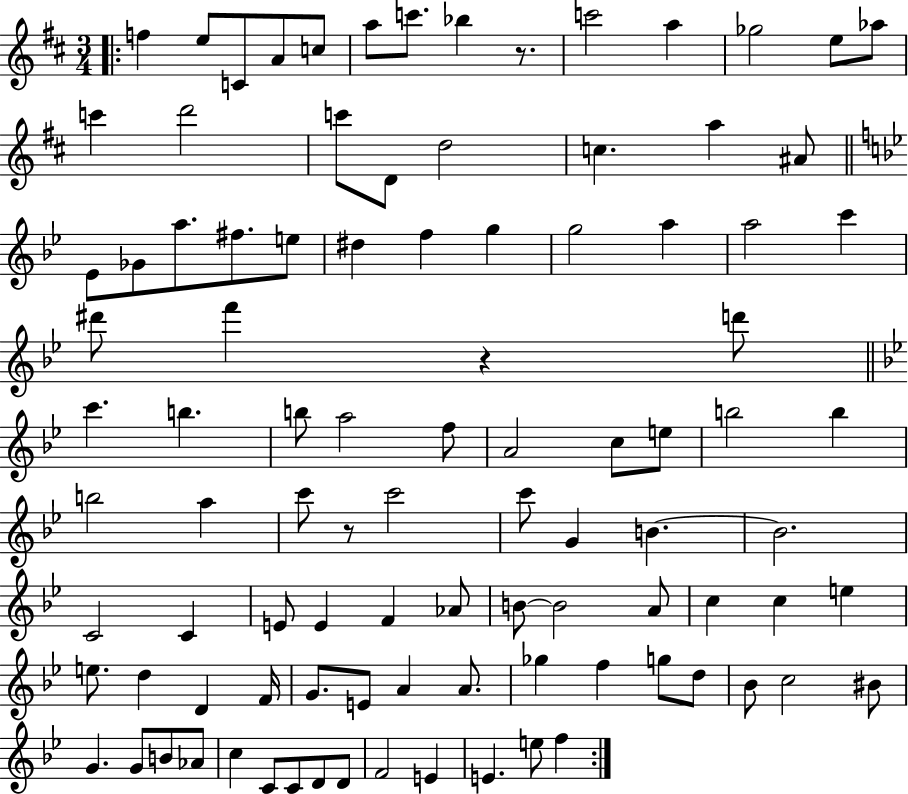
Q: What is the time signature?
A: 3/4